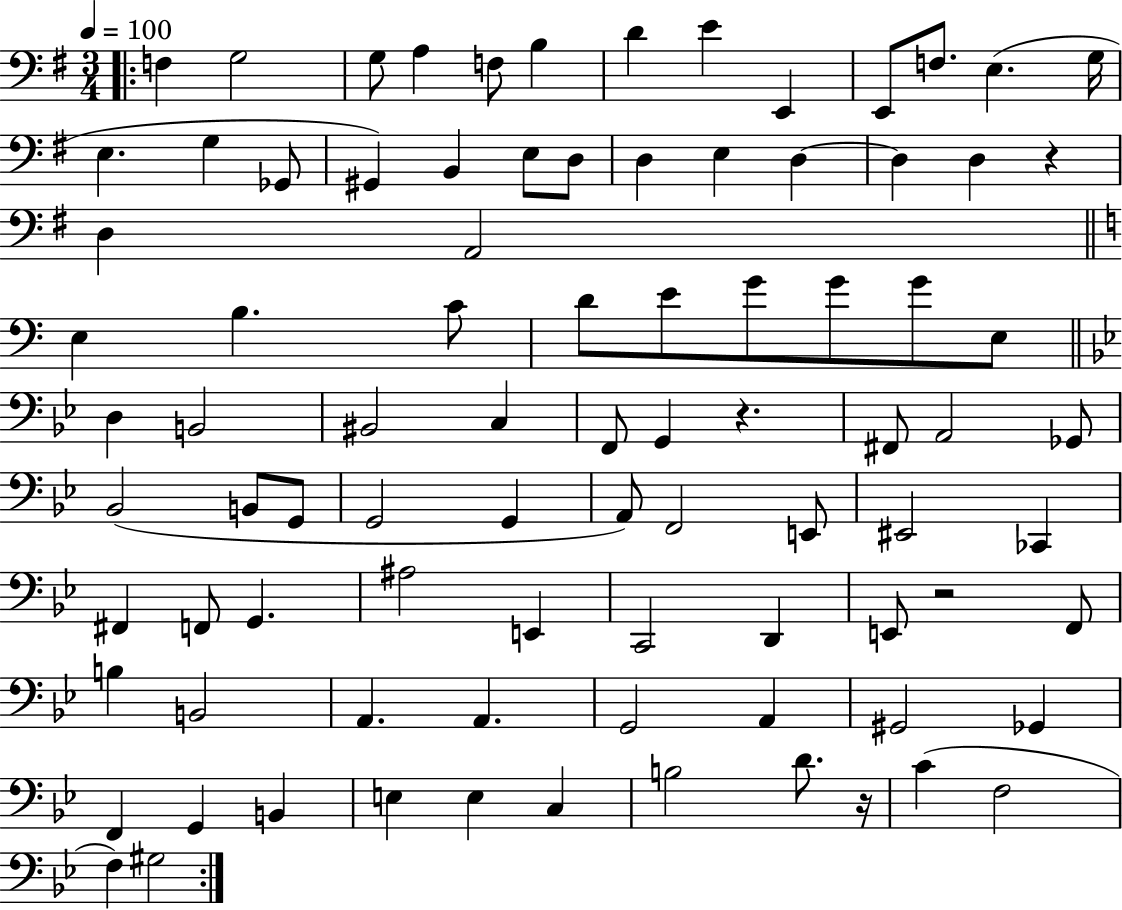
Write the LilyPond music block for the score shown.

{
  \clef bass
  \numericTimeSignature
  \time 3/4
  \key g \major
  \tempo 4 = 100
  \repeat volta 2 { \bar ".|:" f4 g2 | g8 a4 f8 b4 | d'4 e'4 e,4 | e,8 f8. e4.( g16 | \break e4. g4 ges,8 | gis,4) b,4 e8 d8 | d4 e4 d4~ | d4 d4 r4 | \break d4 a,2 | \bar "||" \break \key c \major e4 b4. c'8 | d'8 e'8 g'8 g'8 g'8 e8 | \bar "||" \break \key bes \major d4 b,2 | bis,2 c4 | f,8 g,4 r4. | fis,8 a,2 ges,8 | \break bes,2( b,8 g,8 | g,2 g,4 | a,8) f,2 e,8 | eis,2 ces,4 | \break fis,4 f,8 g,4. | ais2 e,4 | c,2 d,4 | e,8 r2 f,8 | \break b4 b,2 | a,4. a,4. | g,2 a,4 | gis,2 ges,4 | \break f,4 g,4 b,4 | e4 e4 c4 | b2 d'8. r16 | c'4( f2 | \break f4) gis2 | }
}